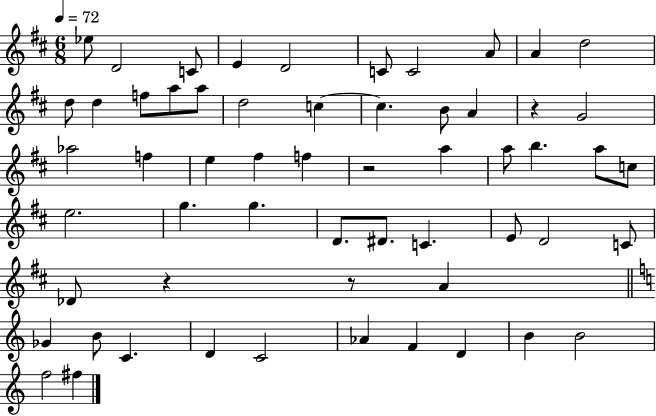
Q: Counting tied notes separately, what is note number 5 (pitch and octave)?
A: D4